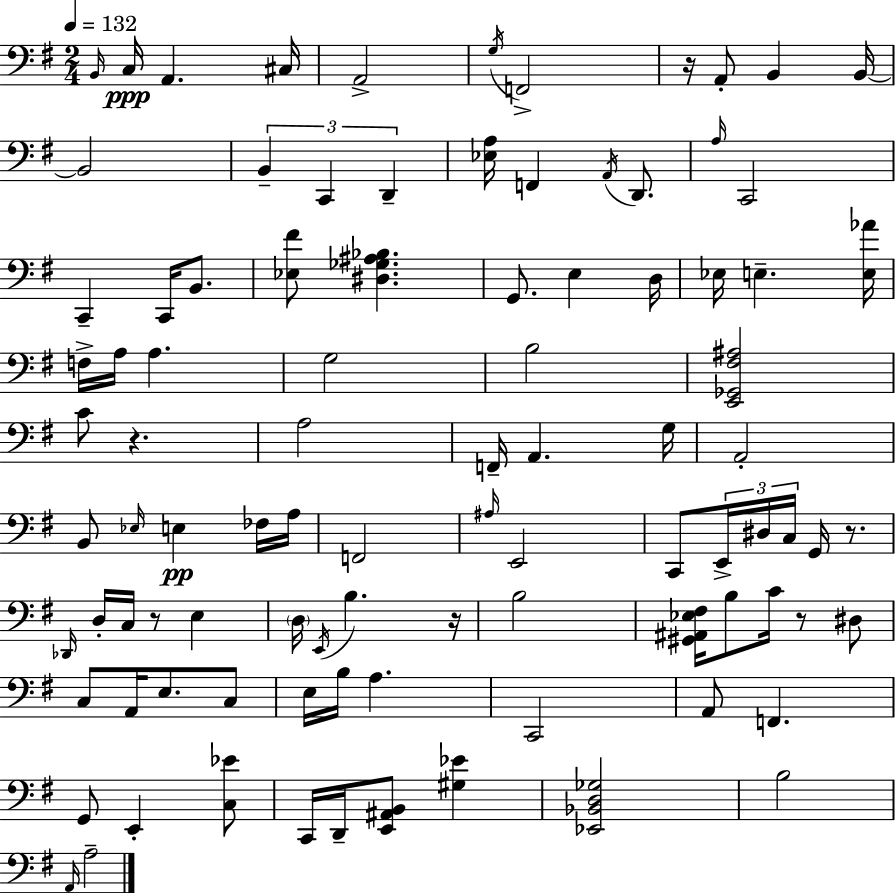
{
  \clef bass
  \numericTimeSignature
  \time 2/4
  \key g \major
  \tempo 4 = 132
  \grace { b,16 }\ppp c16 a,4. cis16 | a,2-> | \acciaccatura { g16 } f,2-> | r16 a,8-. b,4 b,16~ | \break b,2 | \tuplet 3/2 { b,4-- c,4 d,4-- } | <ees a>16 f,4 \acciaccatura { a,16 } d,8. | \grace { a16 } c,2 | \break c,4-- c,16 b,8. | <ees fis'>8 <dis ges ais bes>4. | g,8. e4 d16 | ees16 e4.-- <e aes'>16 | \break f16-> a16 a4. | g2 | b2 | <e, ges, fis ais>2 | \break c'8 r4. | a2 | f,16-- a,4. g16 | a,2-. | \break b,8 \grace { ees16 } e4\pp fes16 a16 | f,2 | \grace { ais16 } e,2 | c,8 \tuplet 3/2 { e,16-> dis16 c16 } g,16 r8. | \break \grace { des,16 } d16-. c16 r8 e4 | \parenthesize d16 \acciaccatura { e,16 } b4. r16 | b2 | <gis, ais, ees fis>16 b8 c'16 r8 dis8 | \break c8 a,16 e8. c8 | e16 b16 a4. | c,2 | a,8 f,4. | \break g,8 e,4-. <c ees'>8 | c,16 d,16-- <e, ais, b,>8 <gis ees'>4 | <ees, bes, d ges>2 | b2 | \break \grace { a,16 } a2-- | \bar "|."
}